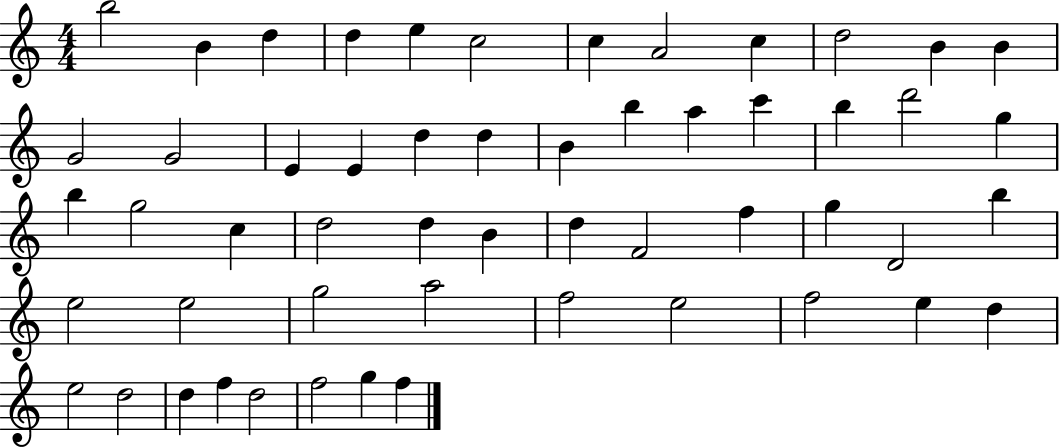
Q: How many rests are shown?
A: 0